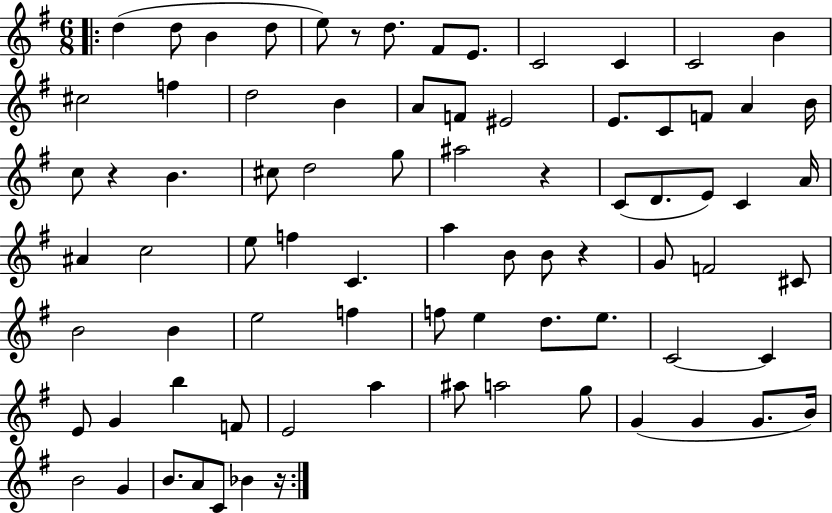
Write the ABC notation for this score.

X:1
T:
M:6/8
L:1/8
K:G
|: (d2 d B2 d | e) z d3/2 F E3/2 | C4 C2 | C4 B2 |
^c4 =f2 | d4 B2 | A =F ^E4 | E3/2 C =F A2 B/2 |
c z2 B3 | ^c d4 g | ^a4 z2 | (C D3/2 E) C2 A/2 |
^A2 c4 | e =f2 C3 | a2 B B z2 | G =F4 ^C |
B4 B2 | e4 =f2 | =f e2 d3/2 e3/2 | C4- C2 |
E G2 b2 =F | E4 a2 | ^a =a4 g | (G2 G2 G3/2 B/2) |
B4 G2 | B3/2 A C _B2 z/2 :|